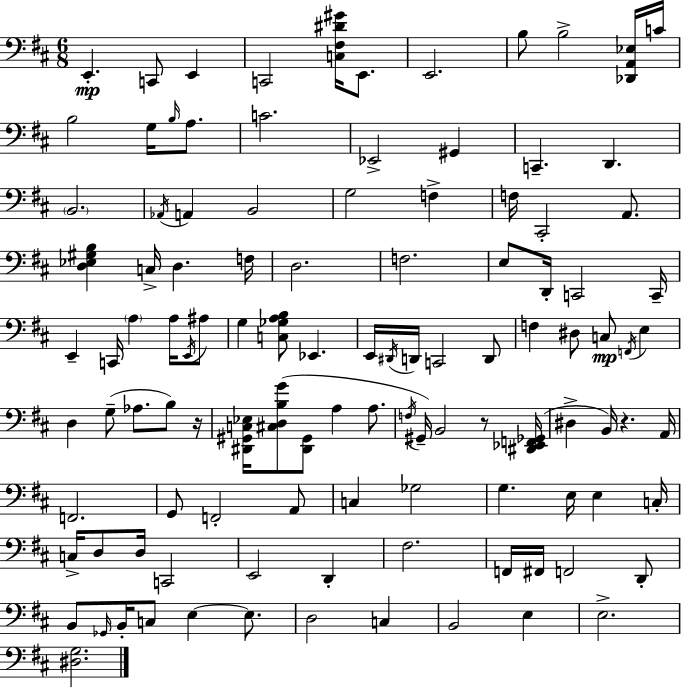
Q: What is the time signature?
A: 6/8